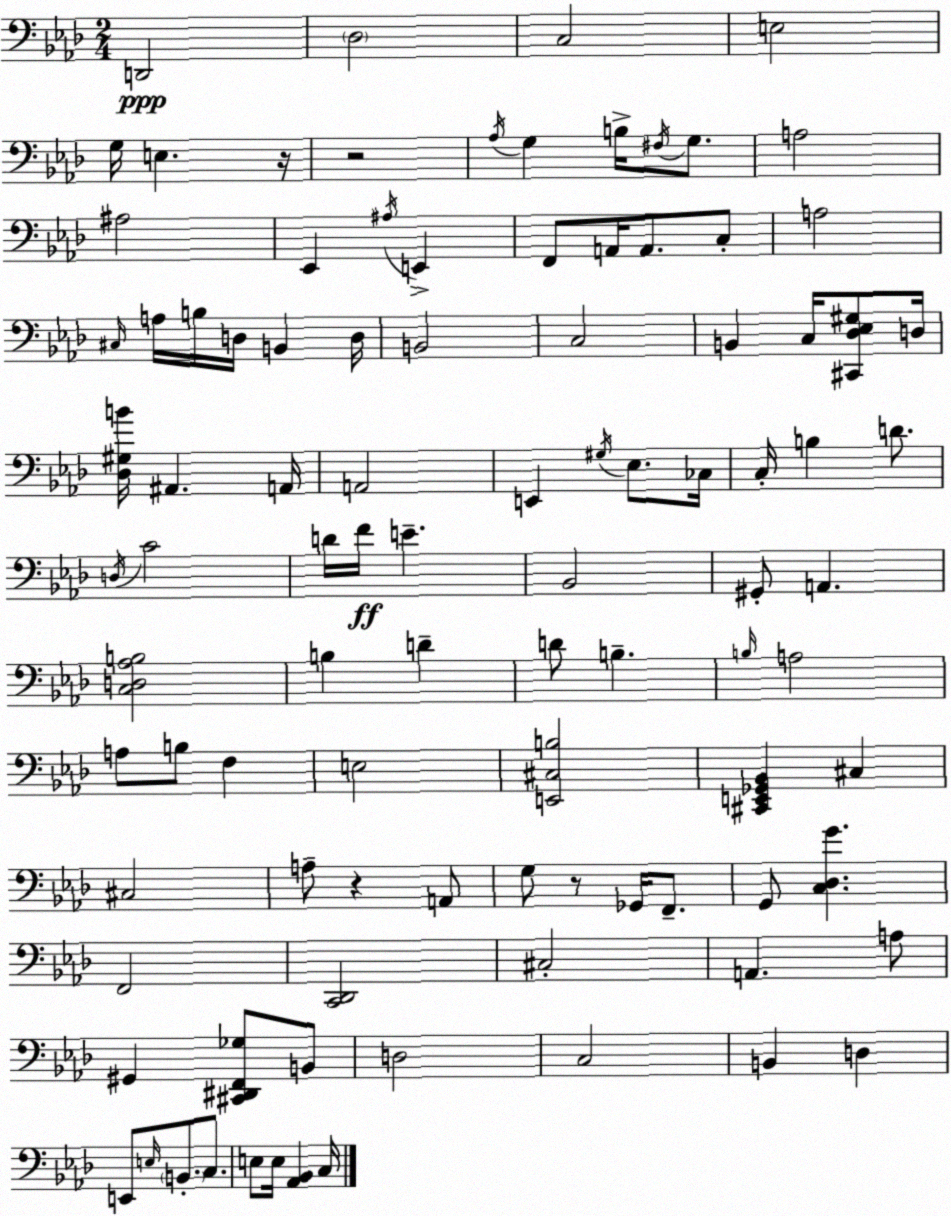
X:1
T:
M:2/4
L:1/8
K:Fm clef=bass
!ppp!=D,,4 | D,4 | C,4 | =E,4 |
G,/2 =E,3 z/2 | z4 | {/A,/2} G,2 !accent!=B,/2 {/^F,/2} G,3/2 | =A,4 |
^A,4 | E,,2 {/^A,/2} !accent!=E,,2 | F,, =A,,/2 =A,,3/2 .C, | =A,4 |
{^C,/2} =A,/2 =B,/2 =D,/2 =B,,2 =D,/2 | =B,,4 | C,4 | =B,,2 C,/2 [^C,,D,E,^G,] =D,/2 |
[D,^G,=B]/2 ^A,,3 =A,,/2 | =A,,4 | =E,,2 {/^G,/2} _E,3/2 _C,/2 | .C,/2 =B,2 =D3/2 |
{/=D,/2} C4 | =D/2 !ff!F/2 !tenuto!=E3 | B,,4 | .^G,, =A,,3 |
[C,=D,A,=B,]4 | =B,2 !tenuto!=D2 | =D !tenuto!=B,3 | {=B,/2} =A,4 |
=A, =B, F,2 | =E,4 | [=E,,^C,=B,]4 | [^C,,=E,,_G,,B,,]2 ^C,2 |
^C,4 | !tenuto!=A, z2 =A,, | G, z _G,,/2 !tenuto!F,,3/2 | G,, [C,D,G]3 |
F,,4 | [C,,D,,]4 | .^C,4 | =A,,3 =A, |
^G,,2 [^C,,^D,,F,,_G,] =B,, | =D,4 | C,4 | =B,,2 =D,2 |
=E,, {=E,/2} .=B,,3/2 C,3/2 | =E, =E,/2 [A,,B,,]2 C,/2 |]